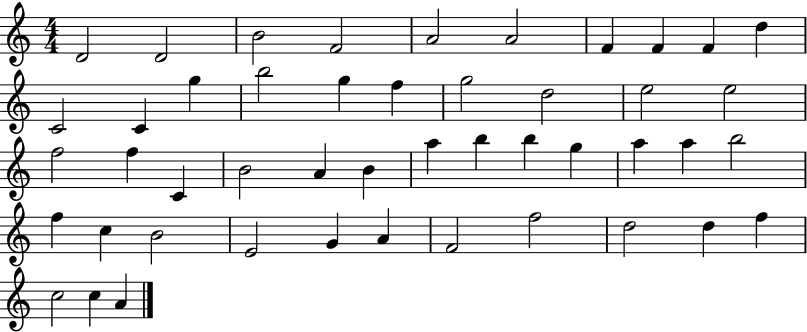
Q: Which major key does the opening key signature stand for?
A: C major